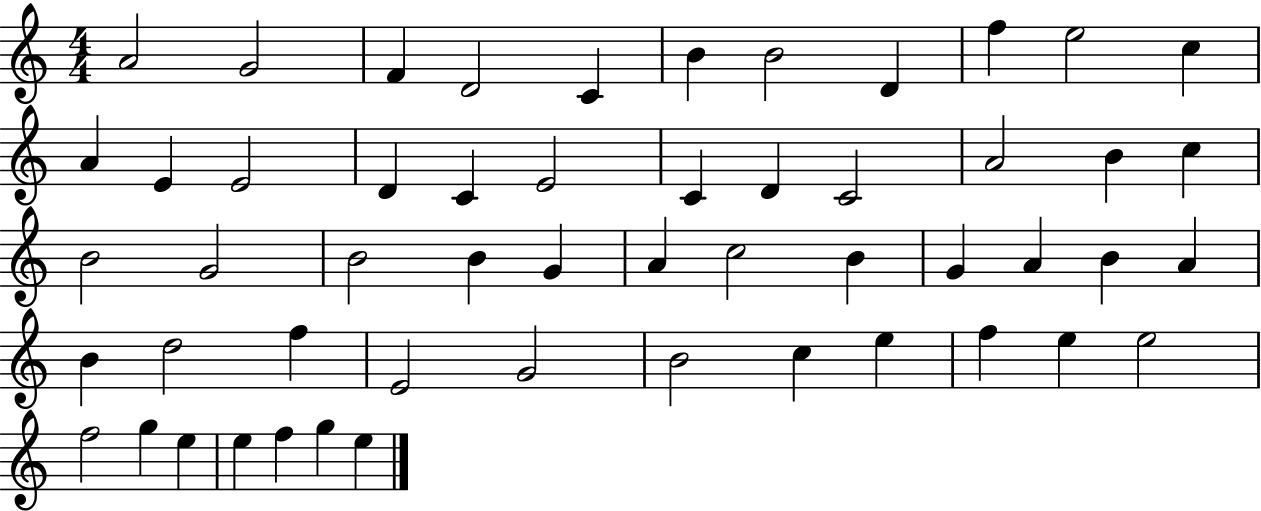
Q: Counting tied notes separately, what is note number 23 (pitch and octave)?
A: C5